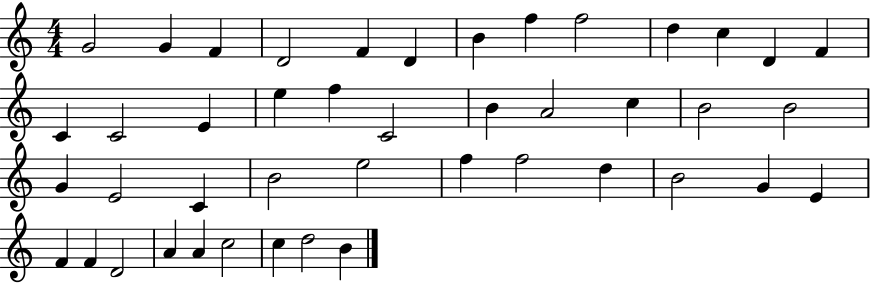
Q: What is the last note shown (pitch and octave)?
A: B4